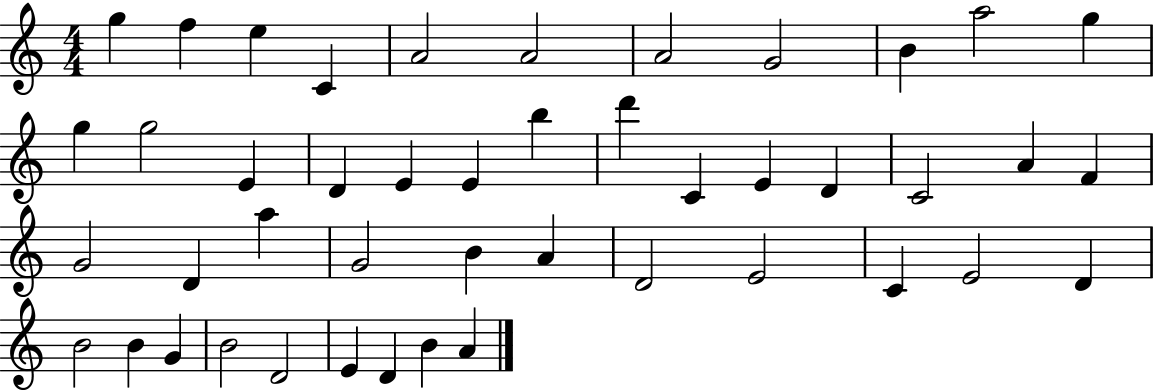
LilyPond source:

{
  \clef treble
  \numericTimeSignature
  \time 4/4
  \key c \major
  g''4 f''4 e''4 c'4 | a'2 a'2 | a'2 g'2 | b'4 a''2 g''4 | \break g''4 g''2 e'4 | d'4 e'4 e'4 b''4 | d'''4 c'4 e'4 d'4 | c'2 a'4 f'4 | \break g'2 d'4 a''4 | g'2 b'4 a'4 | d'2 e'2 | c'4 e'2 d'4 | \break b'2 b'4 g'4 | b'2 d'2 | e'4 d'4 b'4 a'4 | \bar "|."
}